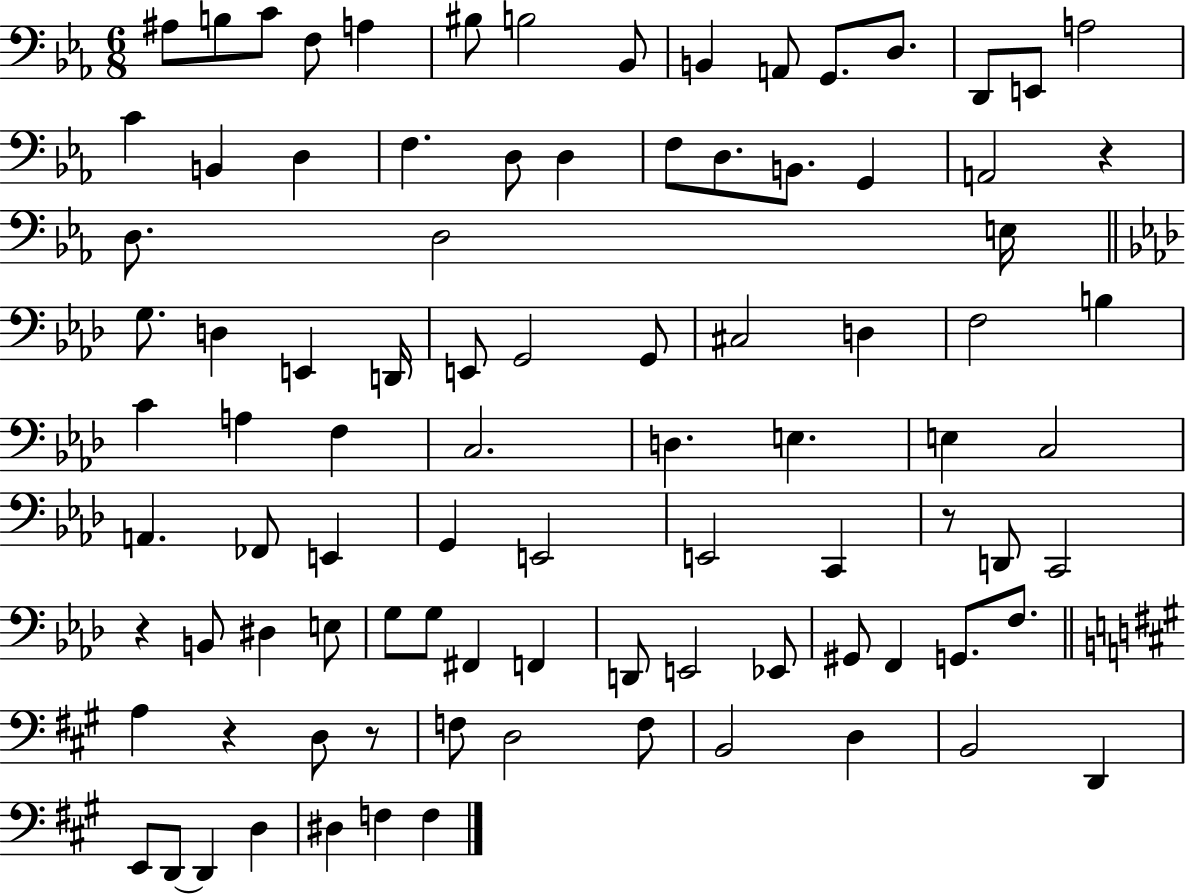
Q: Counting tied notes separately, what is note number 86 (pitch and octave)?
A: F3